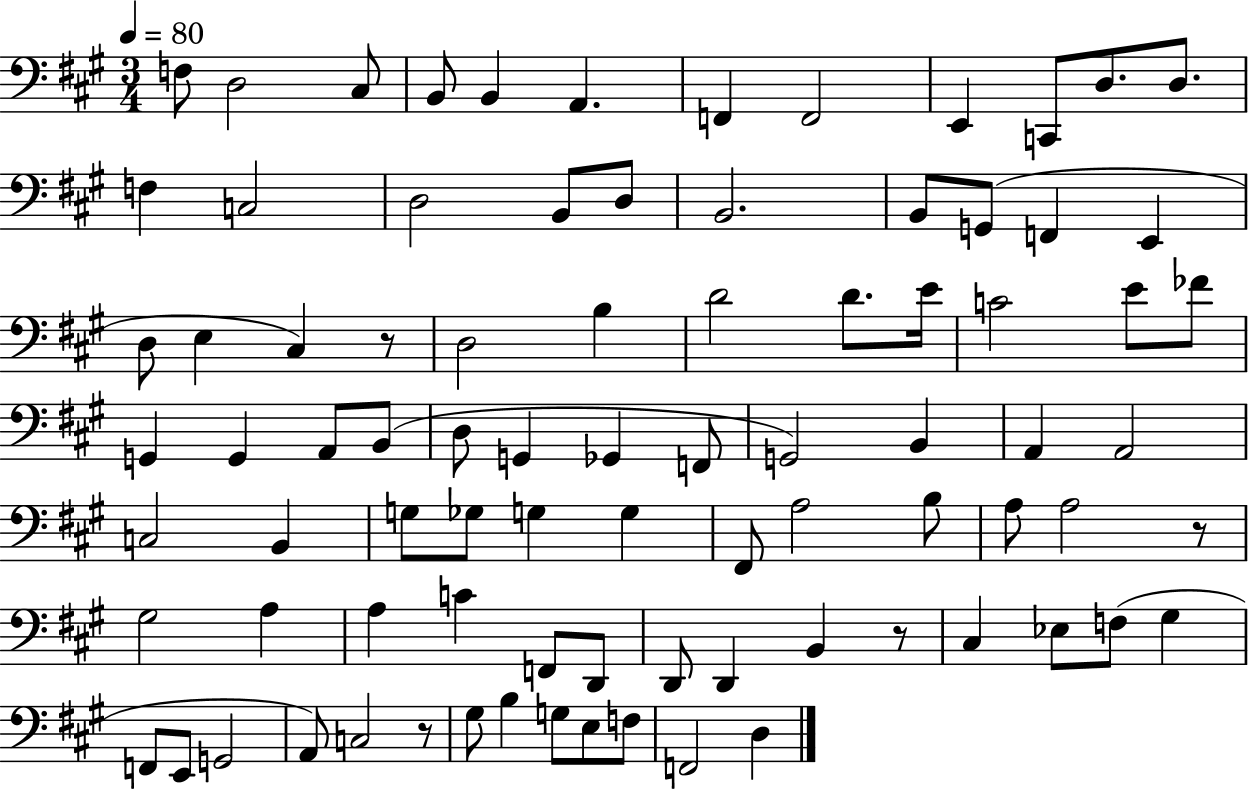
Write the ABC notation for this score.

X:1
T:
M:3/4
L:1/8
Q:1/4=80
K:A clef=bass
=F, D,4 C, | B,, B,,2 A,,3 | =F,,2 =F,,4 | E,,2 =C,, D,3/2 D,3/2 |
=F,2 =C,4 | D,4 B,, D, | B,,6 | B,, (=G,, =F,,2 E,,2 |
D, E,2 C,2) z | D,4 B,2 | D4 D3/2 E/2 | =C4 E _F |
=G,,2 =G,,2 A,, (B,, | D, =G,,2 _G,,2 =F,, | =G,,4) B,,2 | A,,2 A,,4 |
=C,4 B,,2 | =G, _G, =G,2 =G,2 | F,, A,4 B, | A, A,4 z |
G,4 A,2 | A,2 =C2 =F,, D,, | D,, D,,2 B,,2 z | C,2 _E, (=F, G,2 |
=F,, E,, =G,,4 | A,,) =C,4 z | G, B,2 =G, E, =F, | =F,,4 D,2 |]